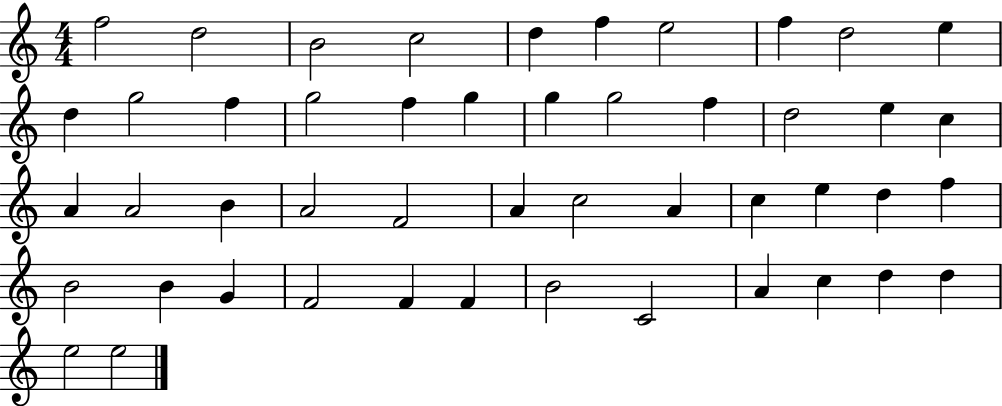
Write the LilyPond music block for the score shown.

{
  \clef treble
  \numericTimeSignature
  \time 4/4
  \key c \major
  f''2 d''2 | b'2 c''2 | d''4 f''4 e''2 | f''4 d''2 e''4 | \break d''4 g''2 f''4 | g''2 f''4 g''4 | g''4 g''2 f''4 | d''2 e''4 c''4 | \break a'4 a'2 b'4 | a'2 f'2 | a'4 c''2 a'4 | c''4 e''4 d''4 f''4 | \break b'2 b'4 g'4 | f'2 f'4 f'4 | b'2 c'2 | a'4 c''4 d''4 d''4 | \break e''2 e''2 | \bar "|."
}